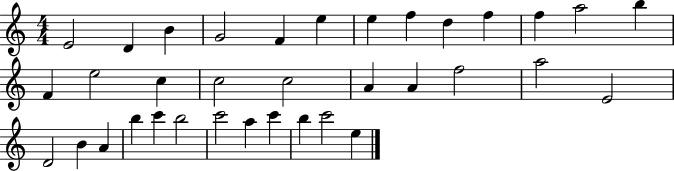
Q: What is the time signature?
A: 4/4